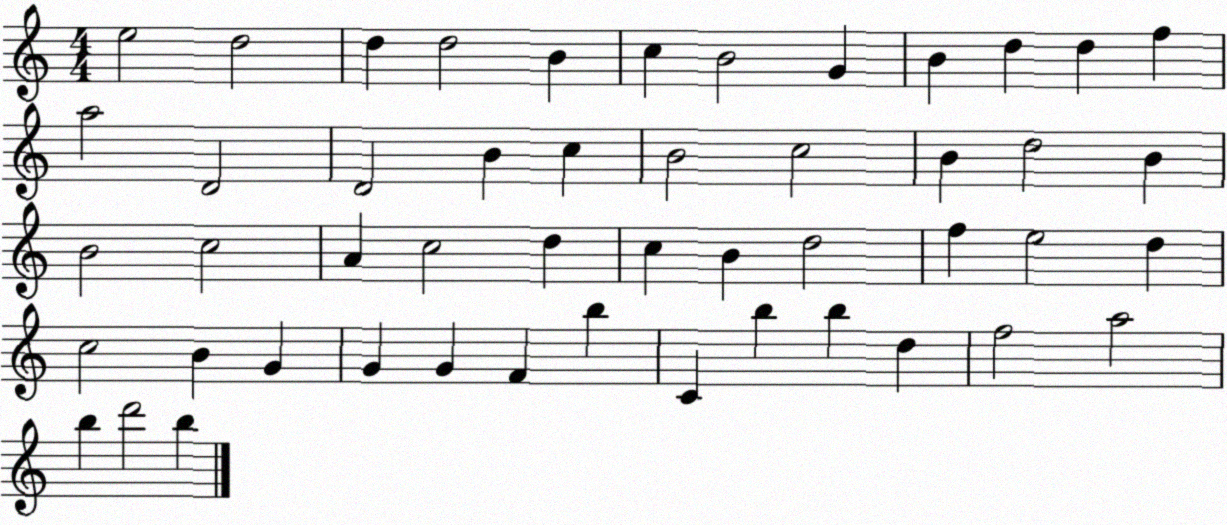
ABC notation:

X:1
T:
M:4/4
L:1/8
K:C
e4 d4 | d2 d4 B2 | c2 B4 G2 | B2 d2 d2 f2 |
a4 D4 | D4 B2 c2 | B4 c4 | B2 d4 B2 |
B4 c4 | A2 c4 d2 | c2 B2 d4 | f2 e4 d2 |
c4 B2 G2 | G2 G2 F2 b2 | C2 b2 b2 d2 | f4 a4 |
b2 d'4 b2 |]